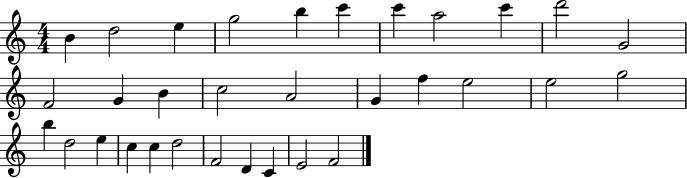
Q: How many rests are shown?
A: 0